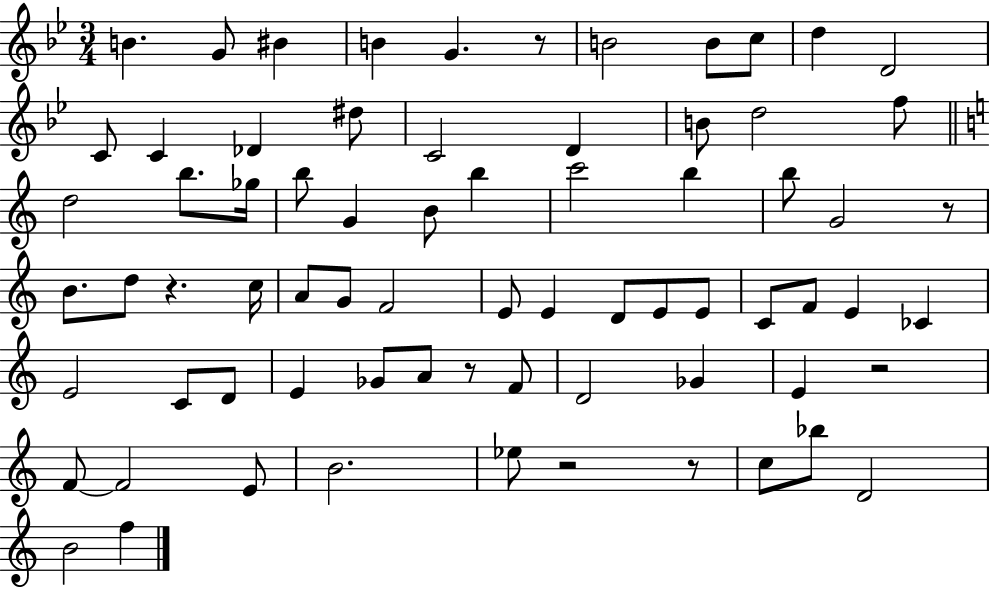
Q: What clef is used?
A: treble